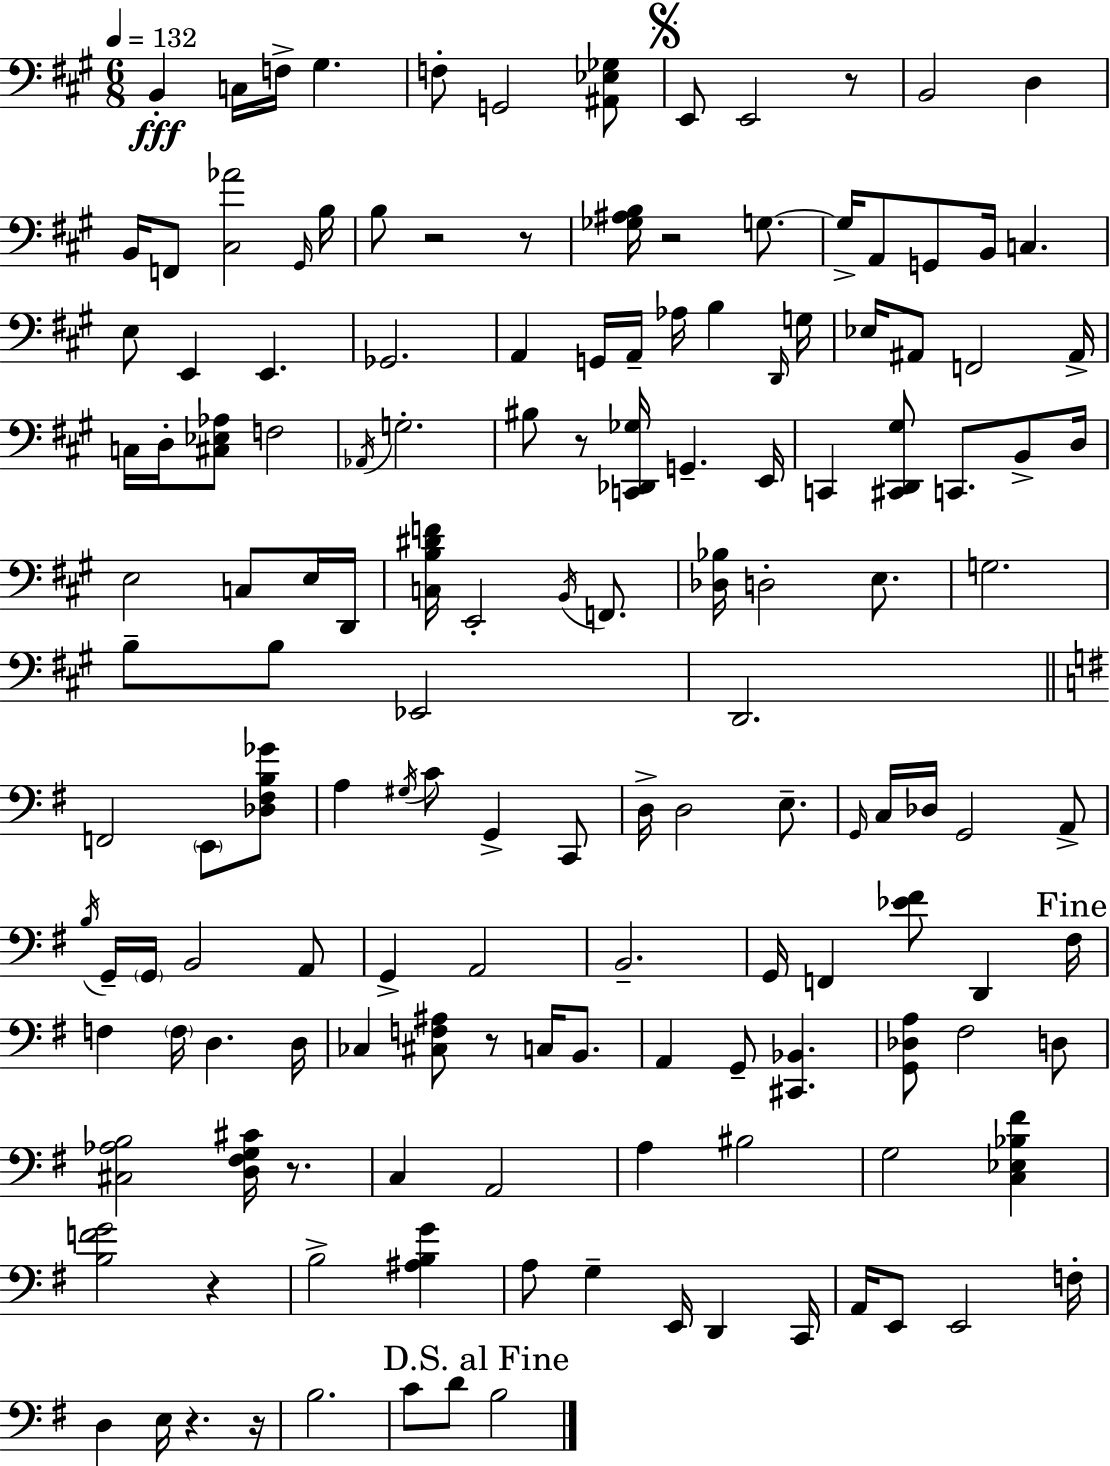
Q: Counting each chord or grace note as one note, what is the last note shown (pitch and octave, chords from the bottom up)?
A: B3